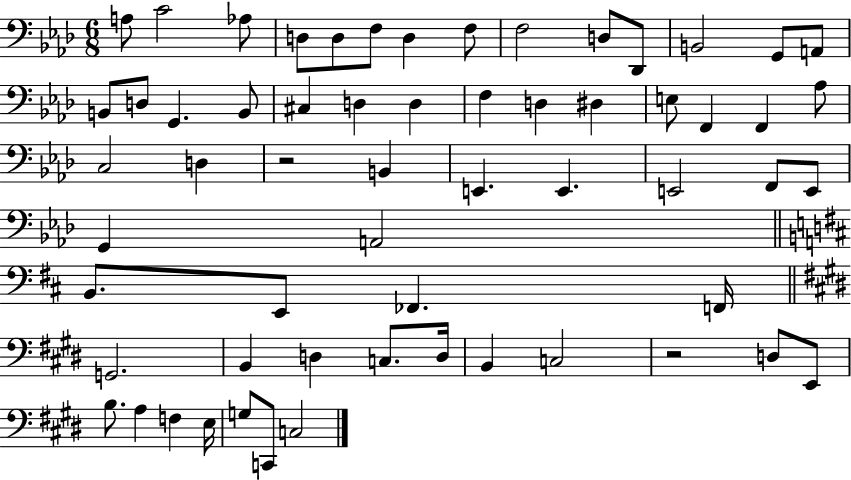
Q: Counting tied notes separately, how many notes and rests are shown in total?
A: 60